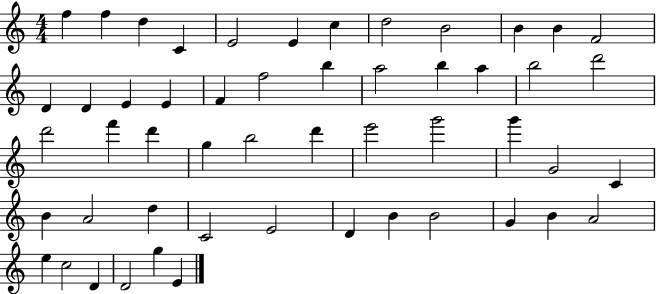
F5/q F5/q D5/q C4/q E4/h E4/q C5/q D5/h B4/h B4/q B4/q F4/h D4/q D4/q E4/q E4/q F4/q F5/h B5/q A5/h B5/q A5/q B5/h D6/h D6/h F6/q D6/q G5/q B5/h D6/q E6/h G6/h G6/q G4/h C4/q B4/q A4/h D5/q C4/h E4/h D4/q B4/q B4/h G4/q B4/q A4/h E5/q C5/h D4/q D4/h G5/q E4/q